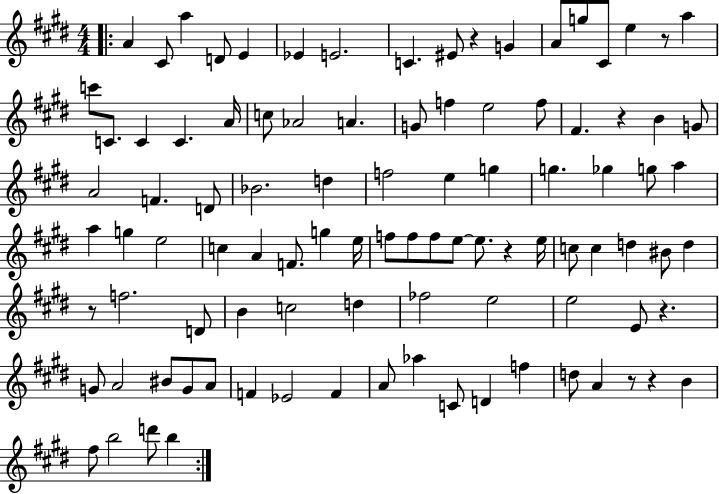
{
  \clef treble
  \numericTimeSignature
  \time 4/4
  \key e \major
  \repeat volta 2 { \bar ".|:" a'4 cis'8 a''4 d'8 e'4 | ees'4 e'2. | c'4. eis'8 r4 g'4 | a'8 g''8 cis'8 e''4 r8 a''4 | \break c'''8 c'8. c'4 c'4. a'16 | c''8 aes'2 a'4. | g'8 f''4 e''2 f''8 | fis'4. r4 b'4 g'8 | \break a'2 f'4. d'8 | bes'2. d''4 | f''2 e''4 g''4 | g''4. ges''4 g''8 a''4 | \break a''4 g''4 e''2 | c''4 a'4 f'8. g''4 e''16 | f''8 f''8 f''8 e''8~ e''8. r4 e''16 | c''8 c''4 d''4 bis'8 d''4 | \break r8 f''2. d'8 | b'4 c''2 d''4 | fes''2 e''2 | e''2 e'8 r4. | \break g'8 a'2 bis'8 g'8 a'8 | f'4 ees'2 f'4 | a'8 aes''4 c'8 d'4 f''4 | d''8 a'4 r8 r4 b'4 | \break fis''8 b''2 d'''8 b''4 | }
}